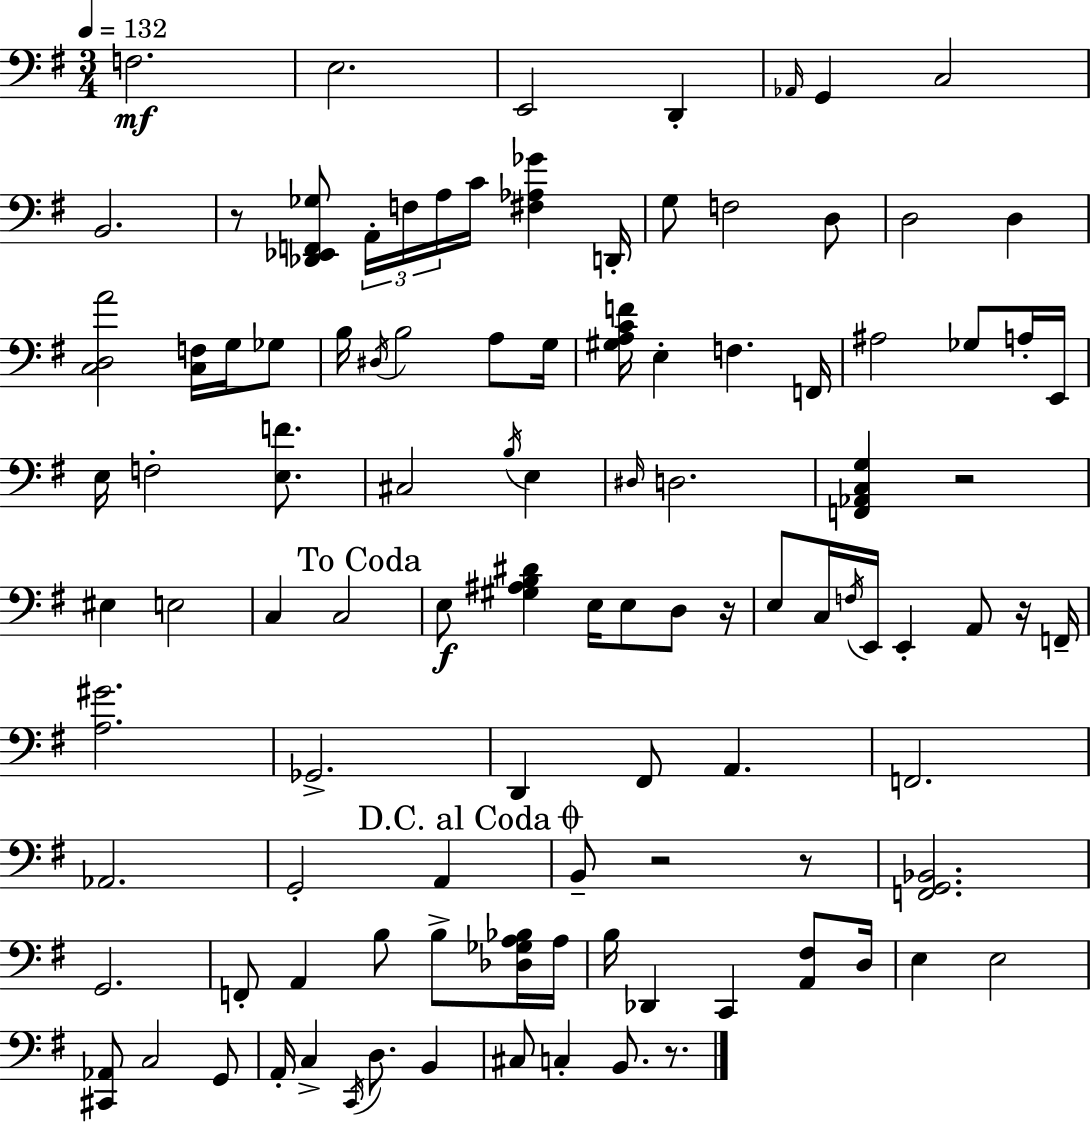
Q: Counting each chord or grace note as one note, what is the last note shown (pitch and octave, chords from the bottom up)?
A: B2